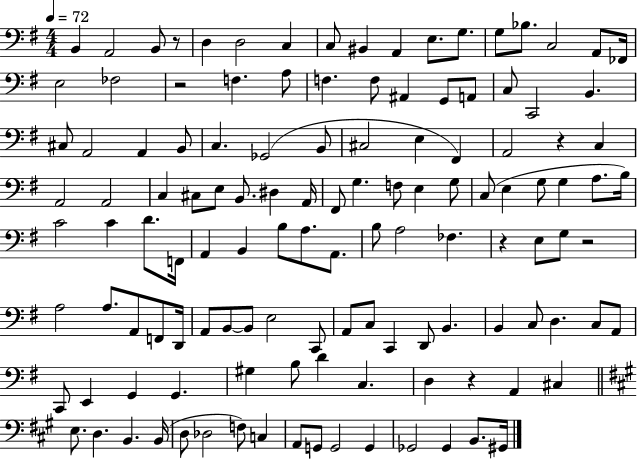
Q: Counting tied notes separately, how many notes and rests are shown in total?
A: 126